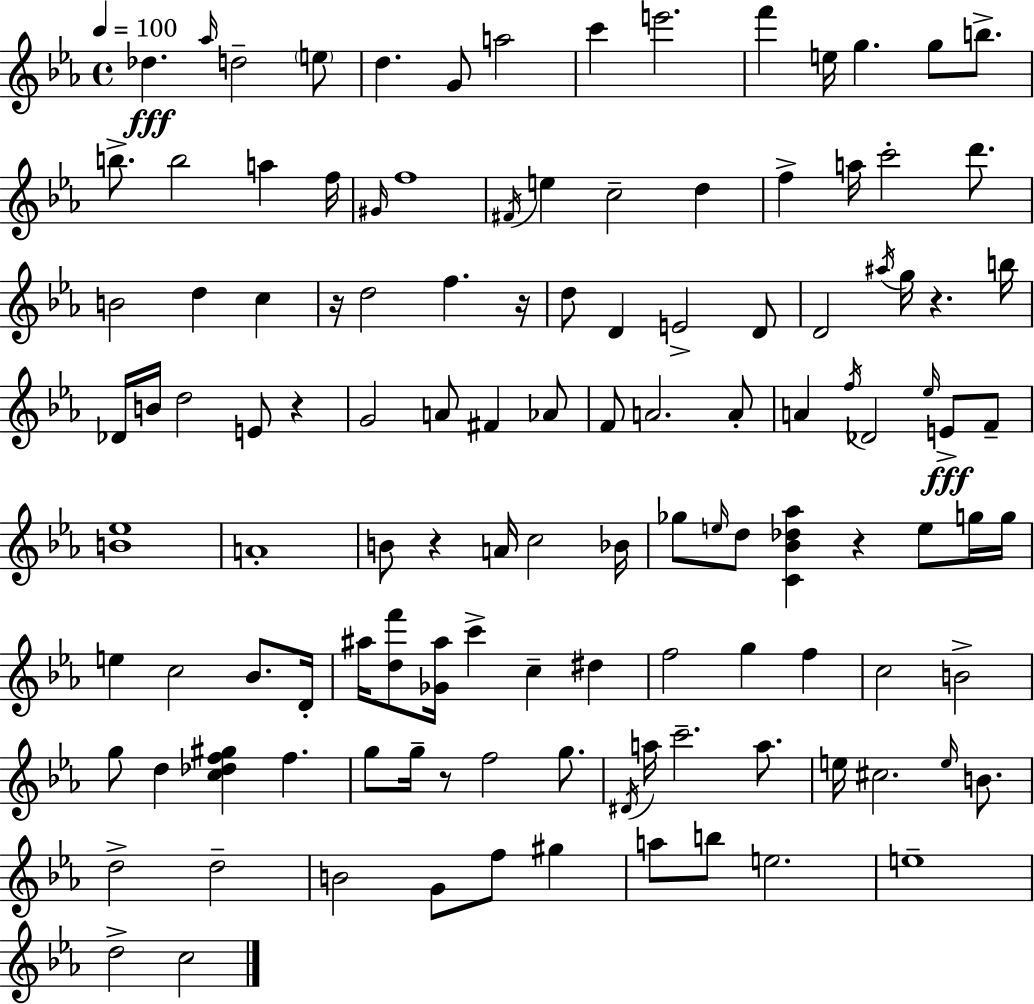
{
  \clef treble
  \time 4/4
  \defaultTimeSignature
  \key c \minor
  \tempo 4 = 100
  des''4.\fff \grace { aes''16 } d''2-- \parenthesize e''8 | d''4. g'8 a''2 | c'''4 e'''2. | f'''4 e''16 g''4. g''8 b''8.-> | \break b''8.-> b''2 a''4 f''16 | \grace { gis'16 } f''1 | \acciaccatura { fis'16 } e''4 c''2-- d''4 | f''4-> a''16 c'''2-. d'''8. | \break b'2 d''4 c''4 | r16 d''2 f''4. r16 | d''8 d'4 e'2-> d'8 | d'2 \acciaccatura { ais''16 } g''16 r4. b''16 | \break des'16 b'16 d''2 e'8 r4 | g'2 a'8 fis'4 aes'8 | f'8 a'2. a'8-. | a'4 \acciaccatura { f''16 } des'2 \grace { ees''16 } e'8->\fff f'8-- | \break <b' ees''>1 | a'1-. | b'8 r4 a'16 c''2 bes'16 | ges''8 \grace { e''16 } d''8 <c' bes' des'' aes''>4 r4 e''8 g''16 g''16 | \break e''4 c''2 bes'8. d'16-. | ais''16 <d'' f'''>8 <ges' ais''>16 c'''4-> c''4-- dis''4 | f''2 g''4 f''4 | c''2 b'2-> | \break g''8 d''4 <c'' des'' f'' gis''>4 f''4. | g''8 g''16-- r8 f''2 g''8. | \acciaccatura { dis'16 } a''16 c'''2.-- a''8. | e''16 cis''2. \grace { e''16 } b'8. | \break d''2-> d''2-- | b'2 g'8 f''8 gis''4 | a''8 b''8 e''2. | e''1-- | \break d''2-> c''2 | \bar "|."
}